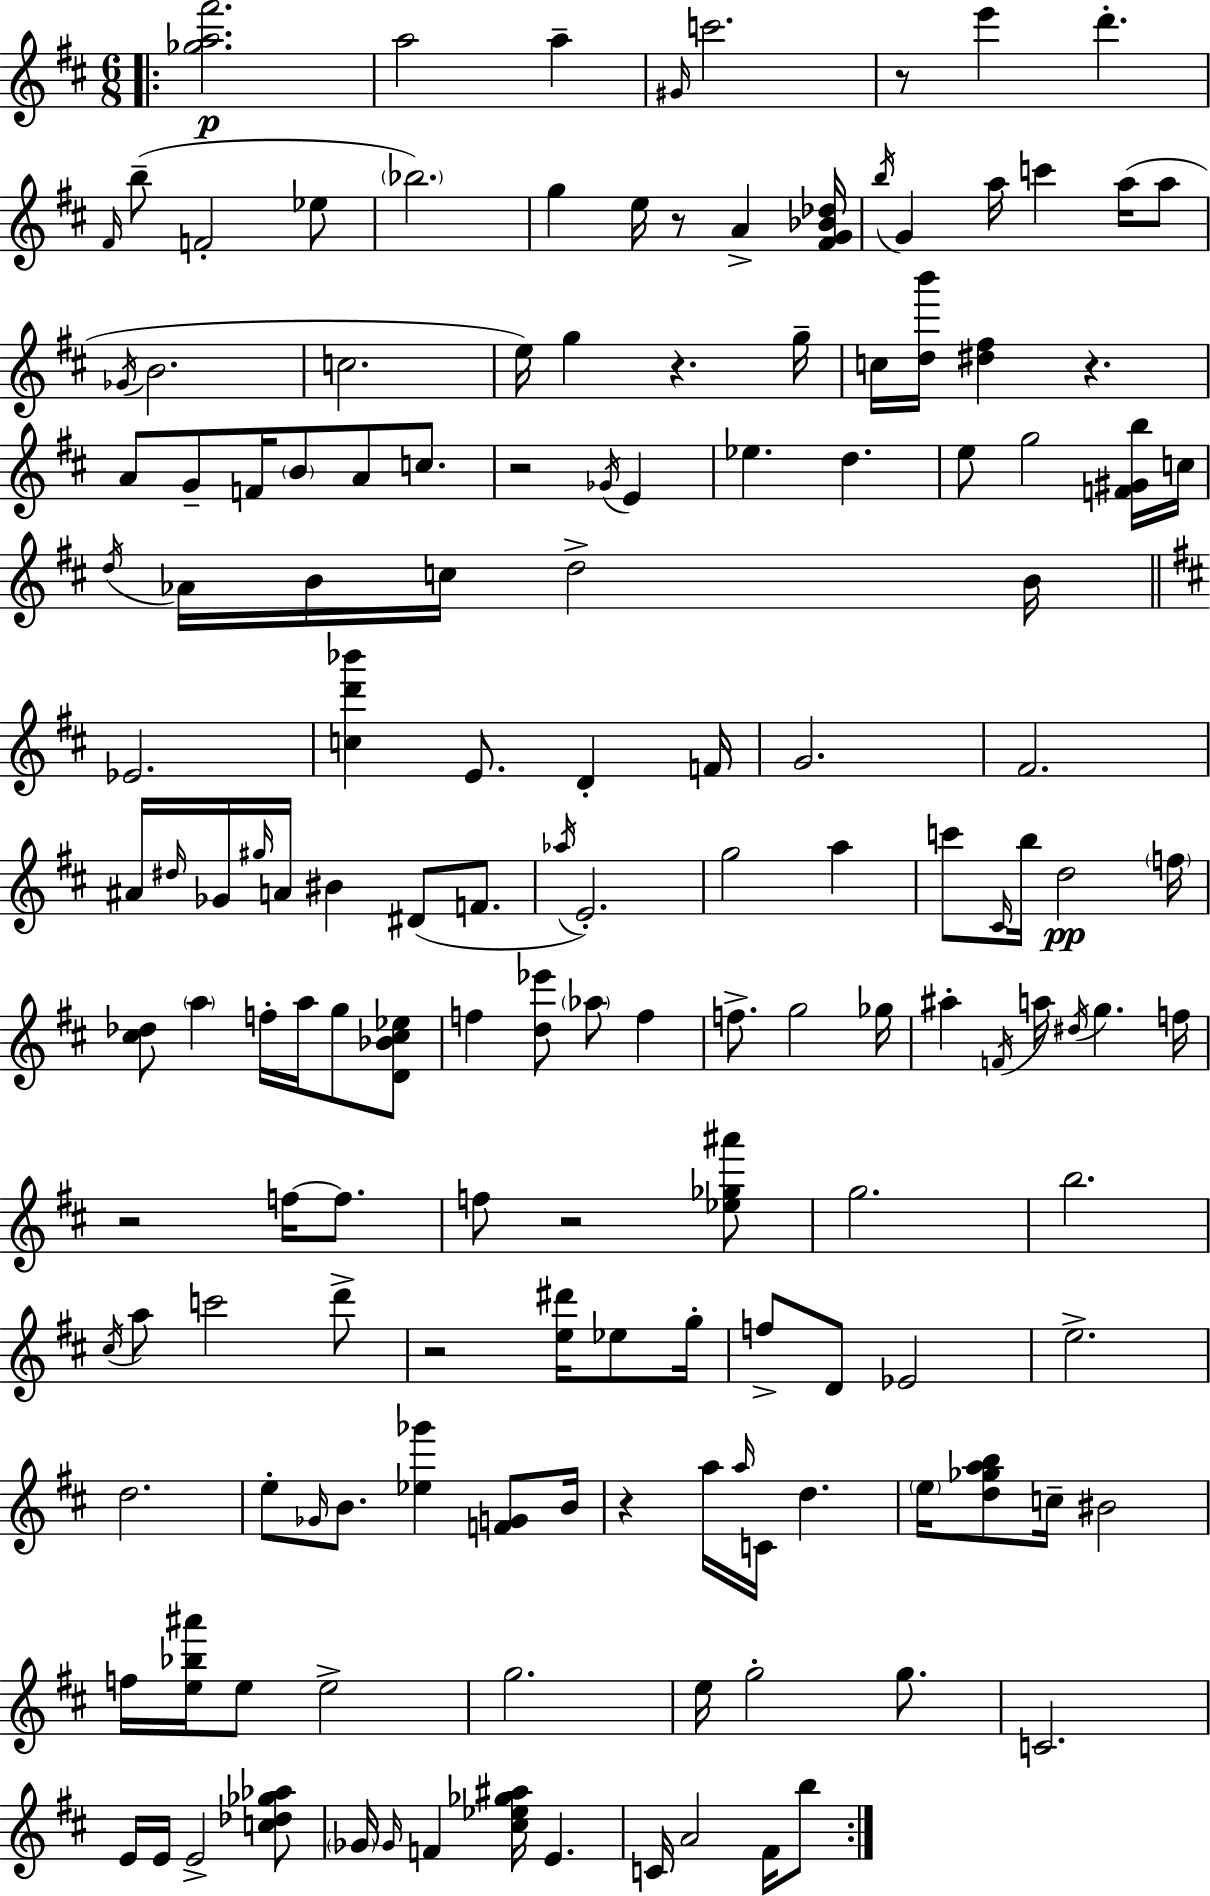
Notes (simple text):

[Gb5,A5,F#6]/h. A5/h A5/q {G#4/s} C6/h. R/e E6/q D6/q. {F#4/s} B5/e F4/h Eb5/e Bb5/h. G5/q E5/s R/e A4/q [F#4,G4,Bb4,Db5]/s {B5/s} G4/q A5/s C6/q A5/s A5/e {Gb4/s} B4/h. C5/h. E5/s G5/q R/q. G5/s C5/s [D5,B6]/s [D#5,F#5]/q R/q. A4/e G4/e F4/s B4/e A4/e C5/e. R/h {Gb4/s} E4/q Eb5/q. D5/q. E5/e G5/h [F4,G#4,B5]/s C5/s {D5/s} Ab4/s B4/s C5/s D5/h B4/s Eb4/h. [C5,D6,Bb6]/q E4/e. D4/q F4/s G4/h. F#4/h. A#4/s {D#5/s} Gb4/s {G#5/s} A4/s B#4/q D#4/e F4/e. {Ab5/s} E4/h. G5/h A5/q C6/e {C#4/s} B5/s D5/h F5/s [C#5,Db5]/e A5/q F5/s A5/s G5/e [D4,Bb4,C#5,Eb5]/e F5/q [D5,Eb6]/e Ab5/e F5/q F5/e. G5/h Gb5/s A#5/q {F4/s} A5/s {D#5/s} G5/q. F5/s R/h F5/s F5/e. F5/e R/h [Eb5,Gb5,A#6]/e G5/h. B5/h. {C#5/s} A5/e C6/h D6/e R/h [E5,D#6]/s Eb5/e G5/s F5/e D4/e Eb4/h E5/h. D5/h. E5/e {Gb4/s} B4/e. [Eb5,Gb6]/q [F4,G4]/e B4/s R/q A5/s {A5/s} C4/s D5/q. E5/s [D5,Gb5,A5,B5]/e C5/s B#4/h F5/s [E5,Bb5,A#6]/s E5/e E5/h G5/h. E5/s G5/h G5/e. C4/h. E4/s E4/s E4/h [C5,Db5,Gb5,Ab5]/e Gb4/s {Gb4/s} F4/q [C#5,Eb5,Gb5,A#5]/s E4/q. C4/s A4/h F#4/s B5/e